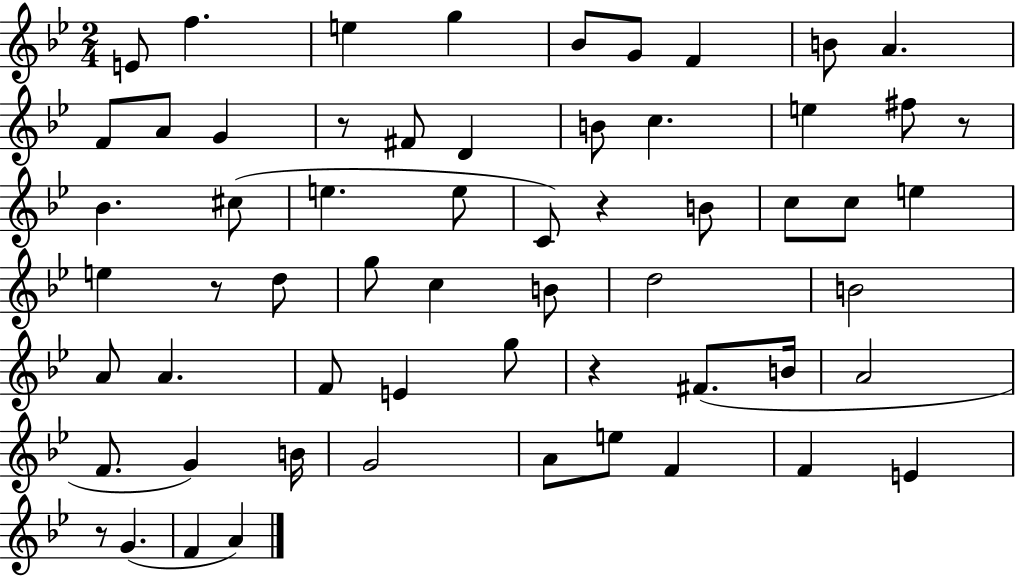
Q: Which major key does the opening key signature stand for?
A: Bb major